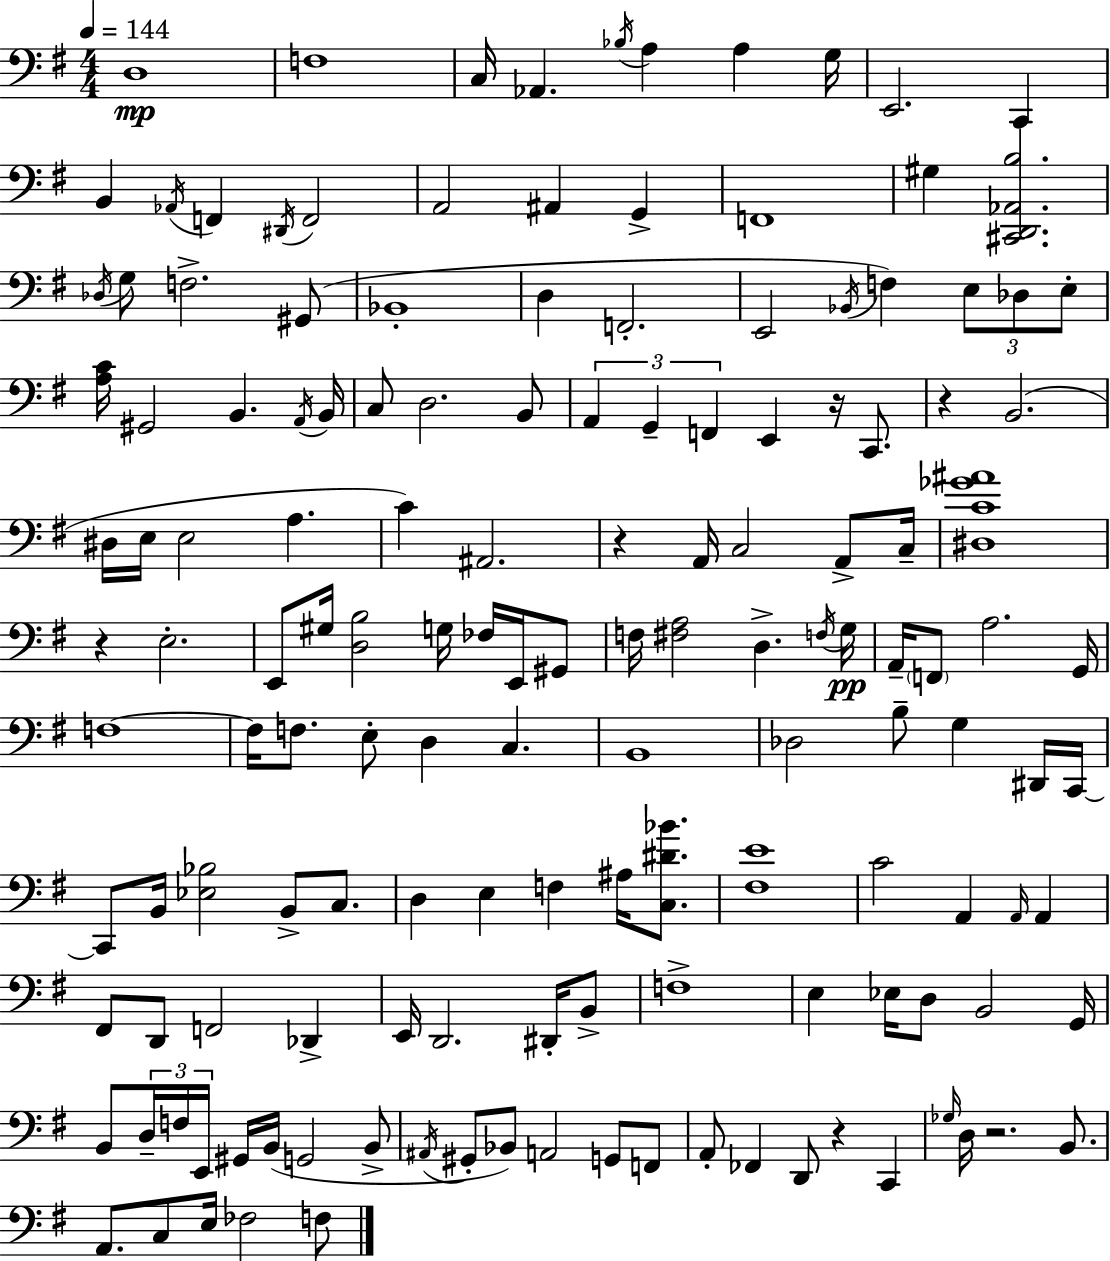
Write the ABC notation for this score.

X:1
T:
M:4/4
L:1/8
Q:1/4=144
K:Em clef=bass
!mp!D,8 | =F,8 | C,/2 _A,,3 {/_B,/2} =A,2 =A,2 G,/2 | E,,6 C,,2 |
B,,2 {/_A,,/2} =F,,2 {/^D,,/2} =F,,4 | A,,4 ^A,,2 !accent!G,,2 | =F,,8 | ^G,2 [^C,,D,,_A,,B,]6 |
{/_D,/2} G, !accent!=F,6 (^G,, | ._B,,8 | D,2 .=F,,6 | E,,4 {/_B,,/2} =F,2) (3E, _D, .E, |
[A,C]/2 ^G,,4 B,,3 {/A,,/2} B,,/2 | C, D,6 B,, | (3A,,2 !tenuto!G,,2 =F,,2 E,,2 z/2 C,,3/2 | z2 (B,,6 |
^D,/2 E,/2 E,4 A,3 | C2) ^A,,6 | z2 A,,/2 C,4 !accent!A,, !tenuto!C,/2 | [^D,C_G^A]8 |
z2 .E,6 | E,, ^G,/2 [D,B,]4 =G,/2 _F,/2 E,,/2 ^G,, | =F,/2 [^F,A,]4 !accent!D,3 {/=F,/2} !pp!G,/2 | !tenuto!A,,/2 =F,, A,6 G,,/2 |
=F,8- | =F,/2 =F,3/2 .E, D,2 C,3 | B,,8 | _D,4 !tenuto!B, G,2 ^D,,/2 C,,/2- |
C,, B,,/2 [_E,_B,]4 !accent!=B,, C,3/2 | D,2 E,2 =F,2 ^A,/2 [C,^D_B]3/2 | [F,E]8 | C4 A,,2 {A,,/2} A,,2 |
F,, D,, =F,,4 !accent!_D,,2 | E,,/2 D,,6 .^D,,/2 !accent!B,, | !accent!=F,8 | E,2 _E,/2 D, B,,4 G,,/2 |
B,, (3!tenuto!D,/2 =F,/2 E,,/2 ^G,,/2 (B,,/2 =G,,4 !accent!B,, | {/^A,,/2} .^G,, _B,,) =A,,4 =G,, =F,, | .A,, _F,,2 D,, z2 C,,2 | {_G,/2} D,/2 z6 B,,3/2 |
A,,3/2 C, E,/2 _F,4 =F, |]